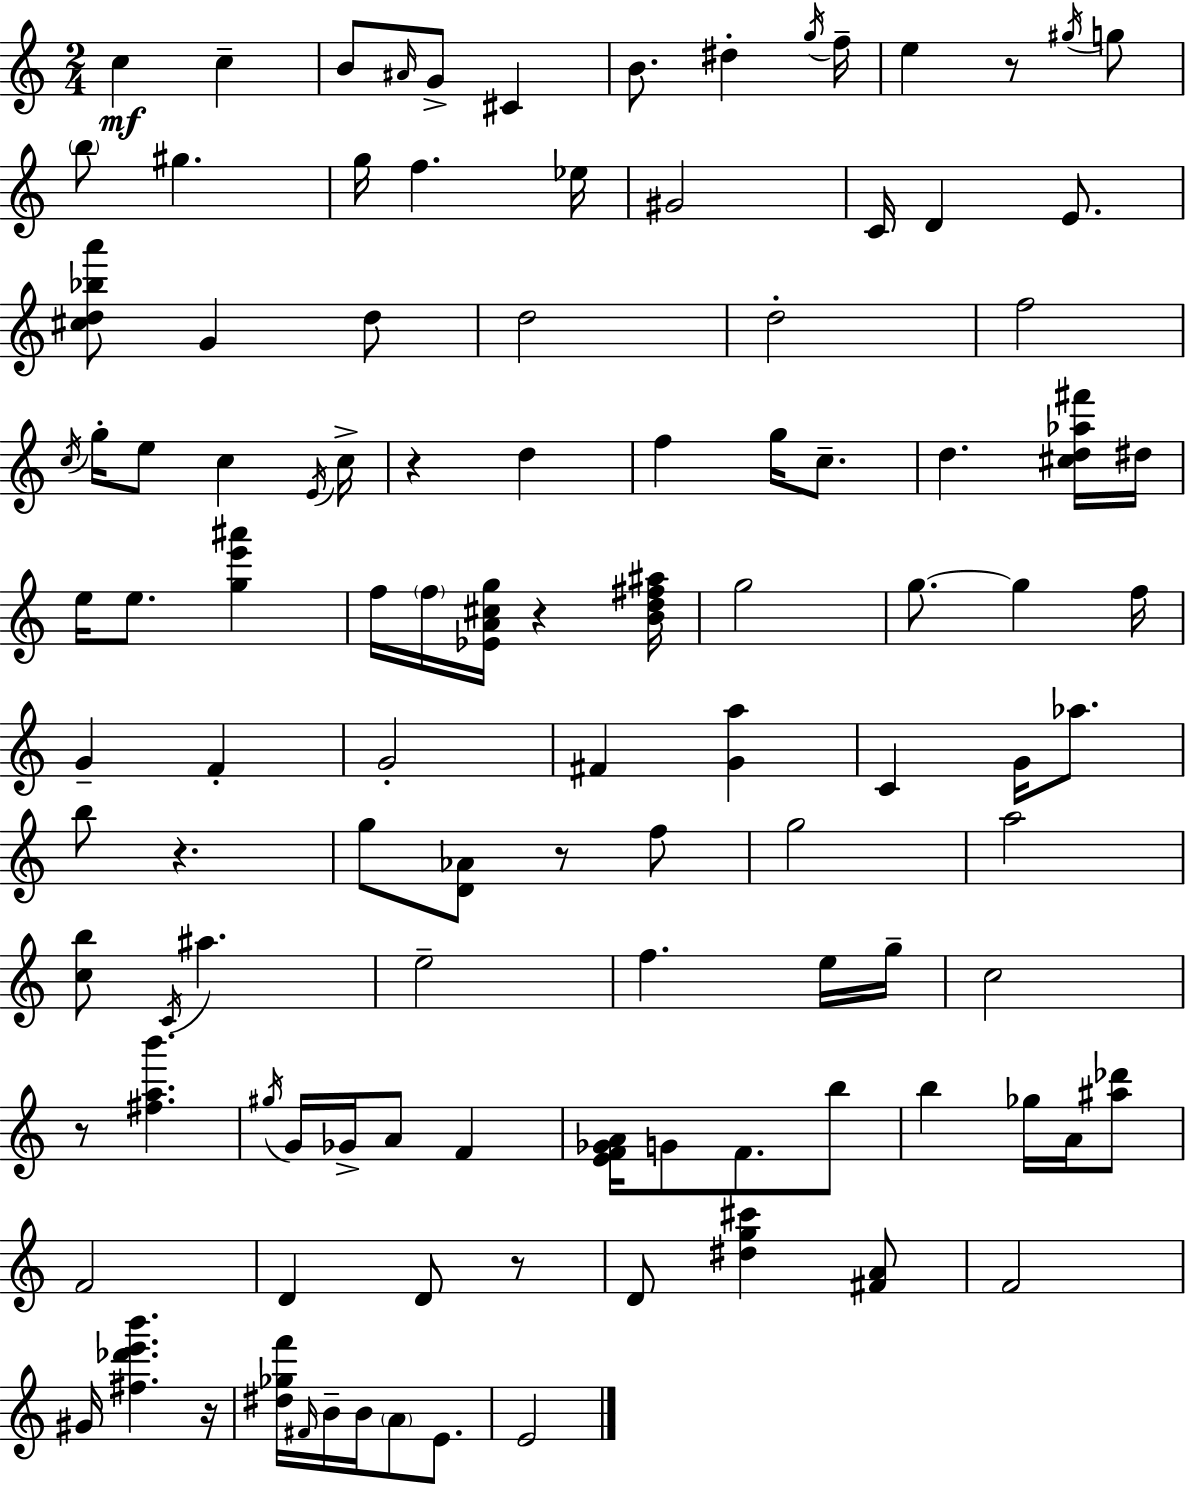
C5/q C5/q B4/e {A#4/s} G4/e C#4/q B4/e. D#5/q {G5/s} F5/s E5/q R/e {G#5/s} G5/e B5/e G#5/q. G5/s F5/q. Eb5/s G#4/h C4/s D4/q E4/e. [C#5,D5,Bb5,A6]/e G4/q D5/e D5/h D5/h F5/h {C5/s} G5/s E5/e C5/q {E4/s} C5/s R/q D5/q F5/q G5/s C5/e. D5/q. [C#5,D5,Ab5,F#6]/s D#5/s E5/s E5/e. [G5,E6,A#6]/q F5/s F5/s [Eb4,A4,C#5,G5]/s R/q [B4,D5,F#5,A#5]/s G5/h G5/e. G5/q F5/s G4/q F4/q G4/h F#4/q [G4,A5]/q C4/q G4/s Ab5/e. B5/e R/q. G5/e [D4,Ab4]/e R/e F5/e G5/h A5/h [C5,B5]/e {C4/s} A#5/q. E5/h F5/q. E5/s G5/s C5/h R/e [F#5,A5,B6]/q. {G#5/s} G4/s Gb4/s A4/e F4/q [E4,F4,Gb4,A4]/s G4/e F4/e. B5/e B5/q Gb5/s A4/s [A#5,Db6]/e F4/h D4/q D4/e R/e D4/e [D#5,G5,C#6]/q [F#4,A4]/e F4/h G#4/s [F#5,Db6,E6,B6]/q. R/s [D#5,Gb5,F6]/s {F#4/s} B4/s B4/s A4/e E4/e. E4/h